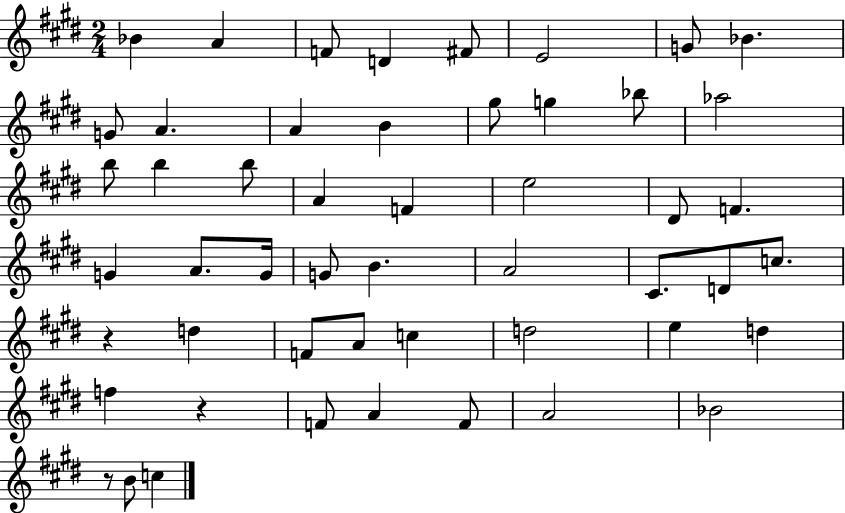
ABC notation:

X:1
T:
M:2/4
L:1/8
K:E
_B2 A2 | =F =D2 ^F | E4 | =G _B3 |
=G A3 | A2 B2 | g =g2 _b | _a4 |
b b2 b | A2 =F2 | e4 | D =F3 |
=G2 A3/2 =G/2 | =G B3 | A4 | C3/2 =D =c3/2 |
z2 =d2 | =F A =c2 | =d4 | e2 =d2 |
=f2 z2 | =F A2 =F | A4 | _B4 |
z B =c2 |]